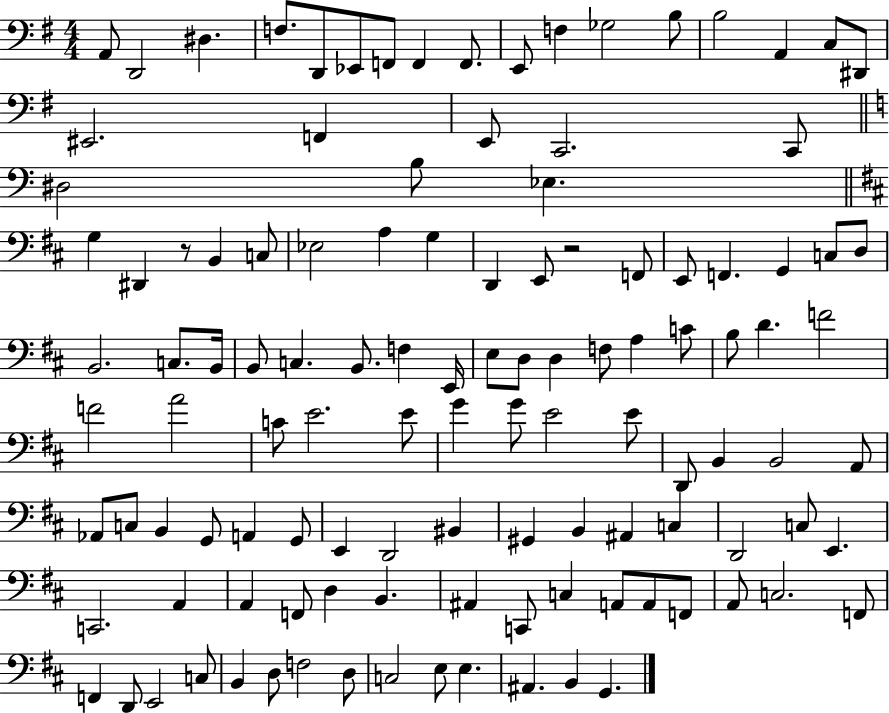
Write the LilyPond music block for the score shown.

{
  \clef bass
  \numericTimeSignature
  \time 4/4
  \key g \major
  a,8 d,2 dis4. | f8. d,8 ees,8 f,8 f,4 f,8. | e,8 f4 ges2 b8 | b2 a,4 c8 dis,8 | \break eis,2. f,4 | e,8 c,2. c,8 | \bar "||" \break \key a \minor dis2 b8 ees4. | \bar "||" \break \key d \major g4 dis,4 r8 b,4 c8 | ees2 a4 g4 | d,4 e,8 r2 f,8 | e,8 f,4. g,4 c8 d8 | \break b,2. c8. b,16 | b,8 c4. b,8. f4 e,16 | e8 d8 d4 f8 a4 c'8 | b8 d'4. f'2 | \break f'2 a'2 | c'8 e'2. e'8 | g'4 g'8 e'2 e'8 | d,8 b,4 b,2 a,8 | \break aes,8 c8 b,4 g,8 a,4 g,8 | e,4 d,2 bis,4 | gis,4 b,4 ais,4 c4 | d,2 c8 e,4. | \break c,2. a,4 | a,4 f,8 d4 b,4. | ais,4 c,8 c4 a,8 a,8 f,8 | a,8 c2. f,8 | \break f,4 d,8 e,2 c8 | b,4 d8 f2 d8 | c2 e8 e4. | ais,4. b,4 g,4. | \break \bar "|."
}